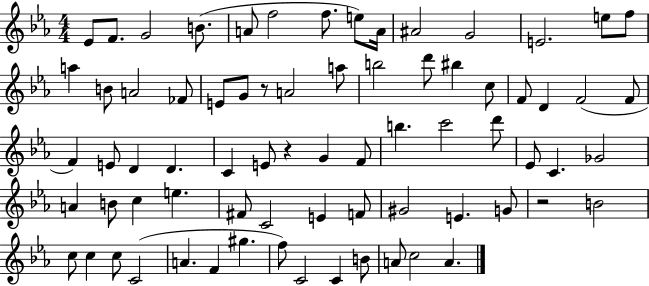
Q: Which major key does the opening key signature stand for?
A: Eb major